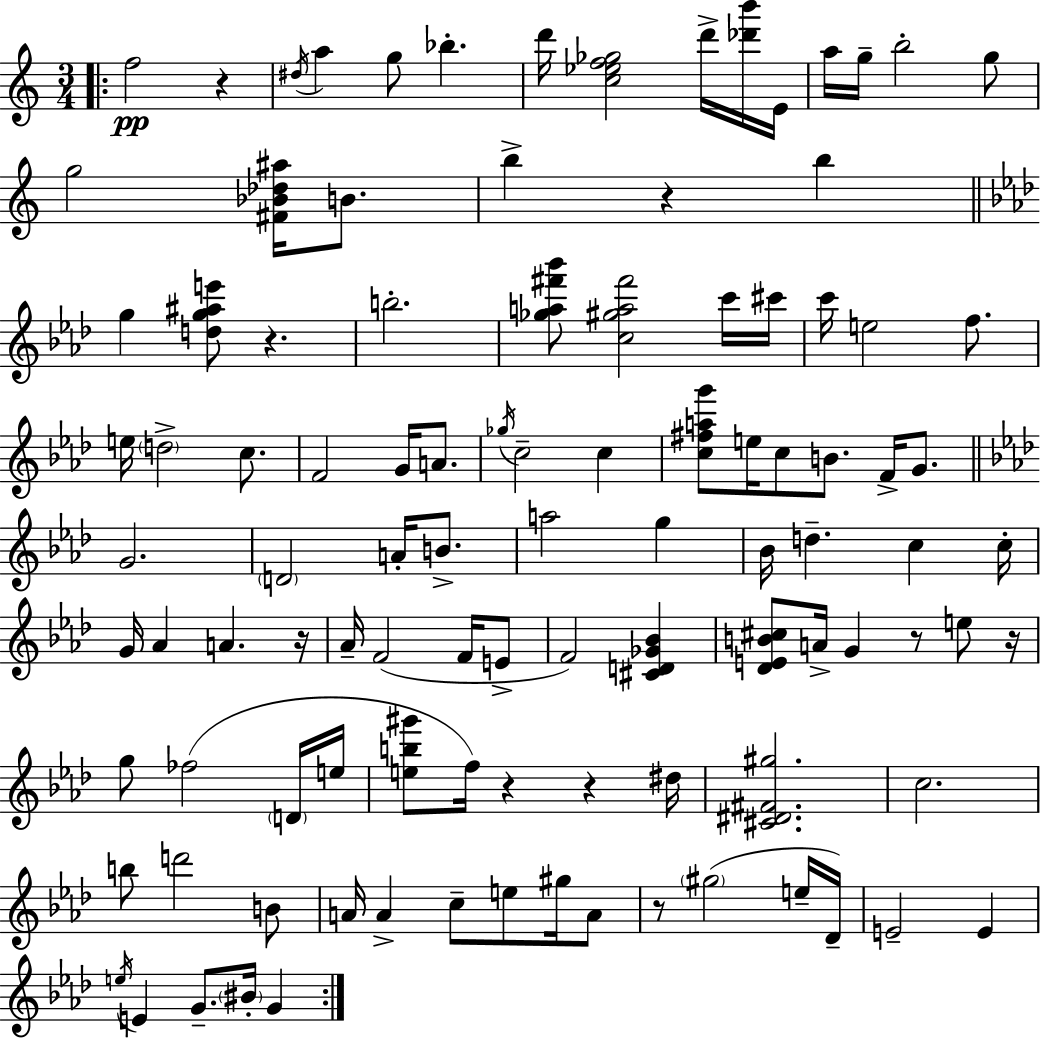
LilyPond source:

{
  \clef treble
  \numericTimeSignature
  \time 3/4
  \key a \minor
  \repeat volta 2 { \bar ".|:" f''2\pp r4 | \acciaccatura { dis''16 } a''4 g''8 bes''4.-. | d'''16 <c'' ees'' f'' ges''>2 d'''16-> <des''' b'''>16 e'16 | a''16 g''16-- b''2-. g''8 | \break g''2 <fis' bes' des'' ais''>16 b'8. | b''4-> r4 b''4 | \bar "||" \break \key aes \major g''4 <d'' g'' ais'' e'''>8 r4. | b''2.-. | <ges'' a'' fis''' bes'''>8 <c'' gis'' a'' fis'''>2 c'''16 cis'''16 | c'''16 e''2 f''8. | \break e''16 \parenthesize d''2-> c''8. | f'2 g'16 a'8. | \acciaccatura { ges''16 } c''2-- c''4 | <c'' fis'' a'' g'''>8 e''16 c''8 b'8. f'16-> g'8. | \break \bar "||" \break \key aes \major g'2. | \parenthesize d'2 a'16-. b'8.-> | a''2 g''4 | bes'16 d''4.-- c''4 c''16-. | \break g'16 aes'4 a'4. r16 | aes'16-- f'2( f'16 e'8-> | f'2) <cis' d' ges' bes'>4 | <des' e' b' cis''>8 a'16-> g'4 r8 e''8 r16 | \break g''8 fes''2( \parenthesize d'16 e''16 | <e'' b'' gis'''>8 f''16) r4 r4 dis''16 | <cis' dis' fis' gis''>2. | c''2. | \break b''8 d'''2 b'8 | a'16 a'4-> c''8-- e''8 gis''16 a'8 | r8 \parenthesize gis''2( e''16-- des'16--) | e'2-- e'4 | \break \acciaccatura { e''16 } e'4 g'8.-- \parenthesize bis'16-. g'4 | }
}